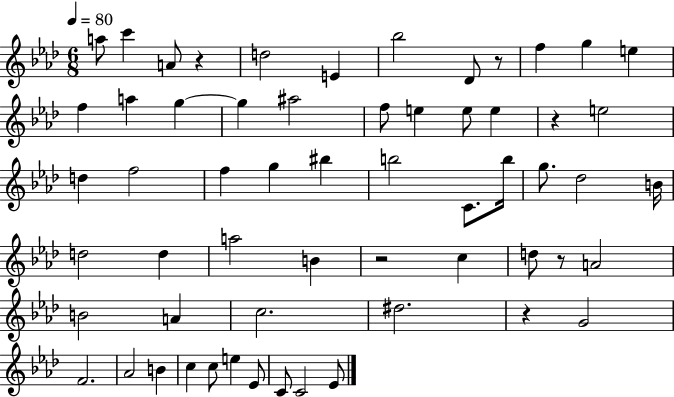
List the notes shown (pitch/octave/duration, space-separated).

A5/e C6/q A4/e R/q D5/h E4/q Bb5/h Db4/e R/e F5/q G5/q E5/q F5/q A5/q G5/q G5/q A#5/h F5/e E5/q E5/e E5/q R/q E5/h D5/q F5/h F5/q G5/q B#5/q B5/h C4/e. B5/s G5/e. Db5/h B4/s D5/h D5/q A5/h B4/q R/h C5/q D5/e R/e A4/h B4/h A4/q C5/h. D#5/h. R/q G4/h F4/h. Ab4/h B4/q C5/q C5/e E5/q Eb4/e C4/e C4/h Eb4/e